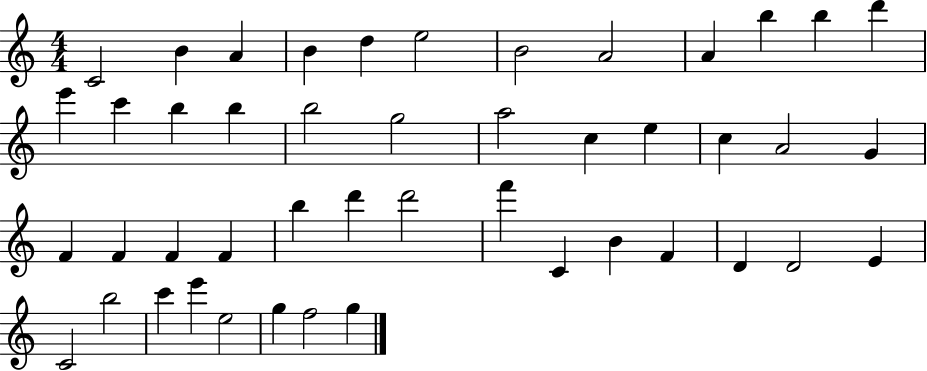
C4/h B4/q A4/q B4/q D5/q E5/h B4/h A4/h A4/q B5/q B5/q D6/q E6/q C6/q B5/q B5/q B5/h G5/h A5/h C5/q E5/q C5/q A4/h G4/q F4/q F4/q F4/q F4/q B5/q D6/q D6/h F6/q C4/q B4/q F4/q D4/q D4/h E4/q C4/h B5/h C6/q E6/q E5/h G5/q F5/h G5/q